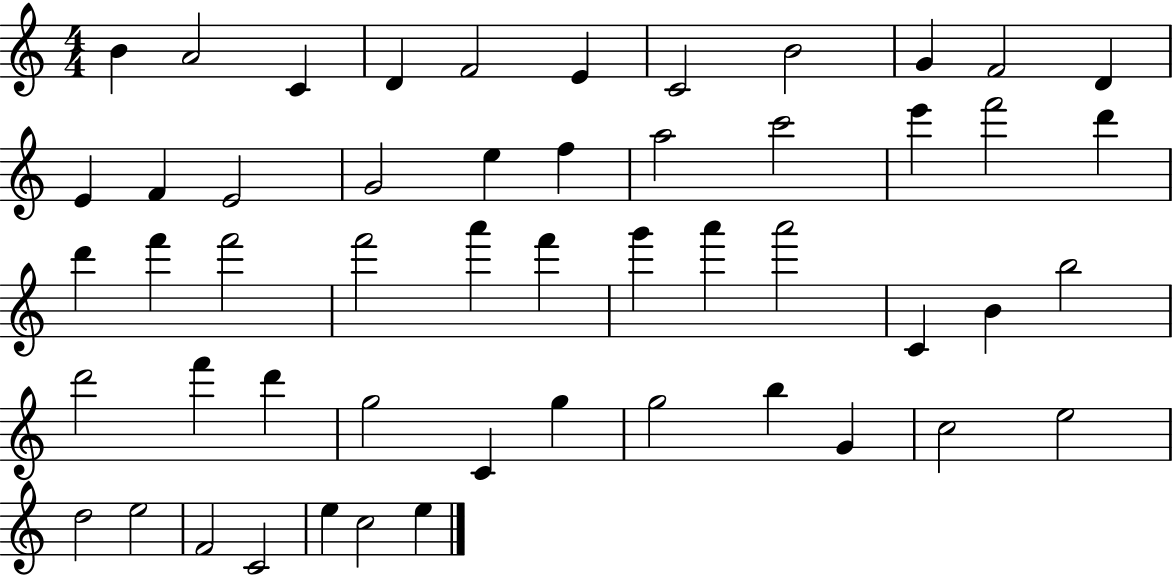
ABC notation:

X:1
T:
M:4/4
L:1/8
K:C
B2 A4 C2 | D2 F4 E2 | C4 B4 | G2 F4 D2 |
E2 F2 E4 | G4 e2 f2 | a4 c'4 | e'2 f'4 d'2 |
d'2 f'2 f'4 | f'4 a'2 f'2 | g'2 a'2 a'4 | C2 B2 b4 |
d'4 f'2 d'2 | g4 C2 g2 | g4 b2 G2 | c4 e4 |
d4 e4 | F4 C4 | e2 c4 e2 |]